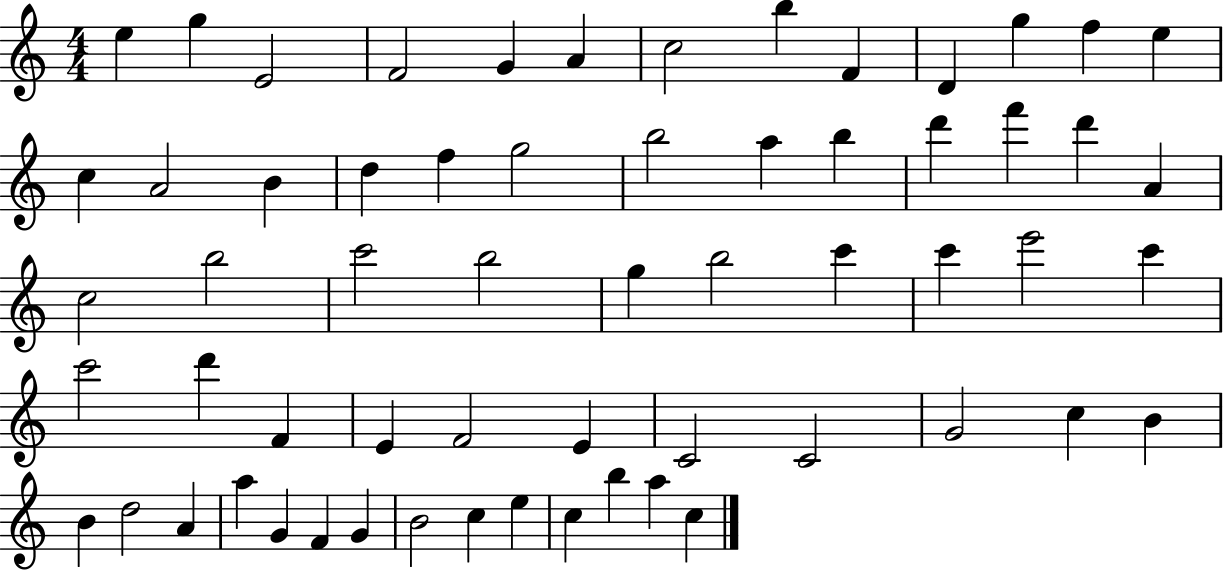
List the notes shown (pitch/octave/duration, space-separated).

E5/q G5/q E4/h F4/h G4/q A4/q C5/h B5/q F4/q D4/q G5/q F5/q E5/q C5/q A4/h B4/q D5/q F5/q G5/h B5/h A5/q B5/q D6/q F6/q D6/q A4/q C5/h B5/h C6/h B5/h G5/q B5/h C6/q C6/q E6/h C6/q C6/h D6/q F4/q E4/q F4/h E4/q C4/h C4/h G4/h C5/q B4/q B4/q D5/h A4/q A5/q G4/q F4/q G4/q B4/h C5/q E5/q C5/q B5/q A5/q C5/q